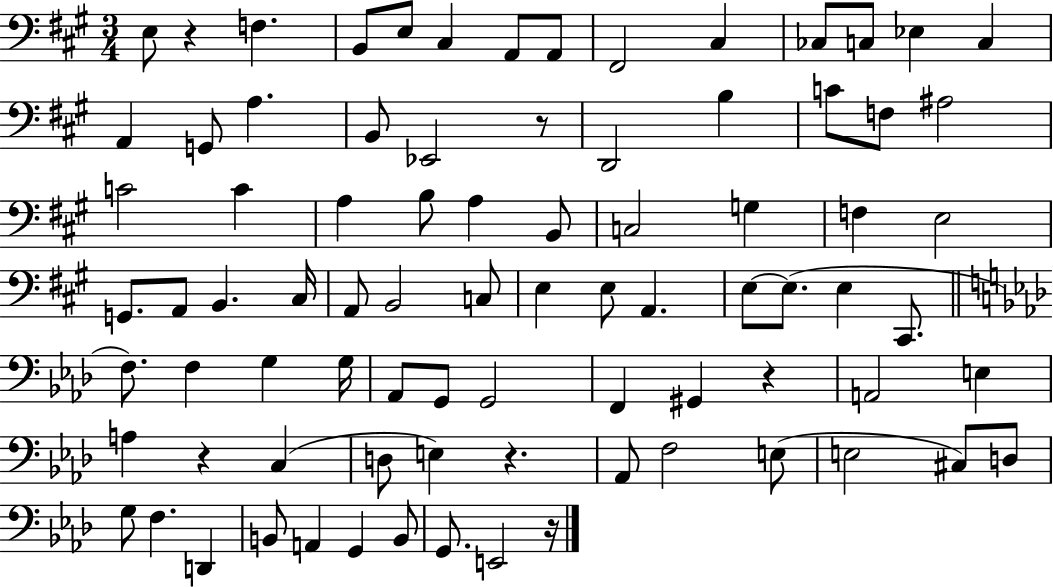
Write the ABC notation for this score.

X:1
T:
M:3/4
L:1/8
K:A clef=bass
E, z2 =F,3 | B,, E, C,2 A,, A,, | F,,4 C,2 | _C, =C, _E,2 =C,2 |
A,,2 =G,, A,3 | B,, _E,,4 z | D,,4 B,2 | =C =F, ^A,4 |
=C4 =C2 | A,2 B, A,2 B,, | =C,4 =G,2 | =F,2 E,4 |
=G,,3/2 A,, B,,3 C,/2 | A,, B,,4 =C, | E,2 E, A,,3 | E,- (E,3/2 E,2 C,,3/2 ||
K:Ab clef=bass
F,3/2) F,2 G,2 G,/2 | A,, G,, G,,4 | F,,2 ^G,,2 z2 | =A,,4 =E,2 |
=A,2 z2 (C,2 | =D, =E,2) z3 | A,, F,4 (=E, | =E,4 ^C,) =D, |
G, F,3 =D,,2 | =B,, =A,,2 G,,2 =B,, | G,,3/2 =E,,4 z/2 |]